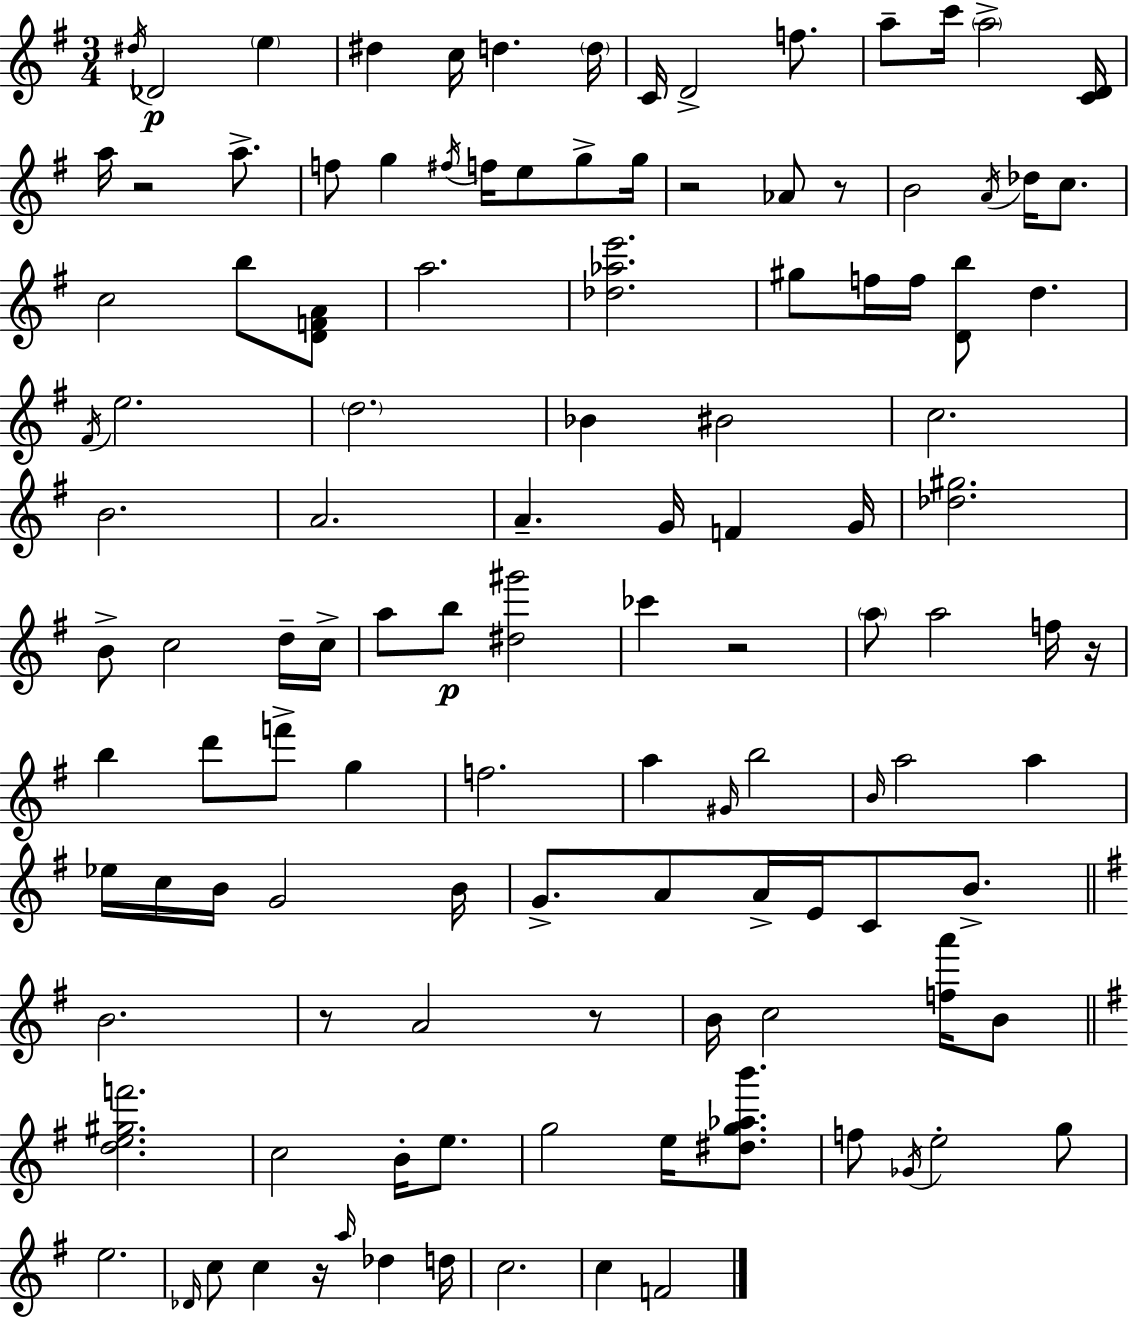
{
  \clef treble
  \numericTimeSignature
  \time 3/4
  \key g \major
  \acciaccatura { dis''16 }\p des'2 \parenthesize e''4 | dis''4 c''16 d''4. \parenthesize d''16 | c'16 d'2-> f''8. | a''8-- c'''16 \parenthesize a''2-> <c' d'>16 | \break a''16 r2 a''8.-> | f''8 g''4 \acciaccatura { fis''16 } f''16 e''8 g''8-> g''16 | r2 aes'8 r8 | b'2 \acciaccatura { a'16 } des''16 c''8. | \break c''2 b''8 <d' f' a'>8 | a''2. | <des'' aes'' e'''>2. | gis''8 f''16 f''16 <d' b''>8 d''4. | \break \acciaccatura { fis'16 } e''2. | \parenthesize d''2. | bes'4 bis'2 | c''2. | \break b'2. | a'2. | a'4.-- g'16 f'4 g'16 | <des'' gis''>2. | \break b'8-> c''2 d''16-- c''16-> | a''8 b''8\p <dis'' gis'''>2 | ces'''4 r2 | \parenthesize a''8 a''2 f''16 r16 | \break b''4 d'''8 f'''8-> g''4 | f''2. | a''4 \grace { gis'16 } b''2 | \grace { b'16 } a''2 a''4 | \break ees''16 c''16 b'16 g'2 b'16 | g'8.-> a'8 a'16-> e'16 c'8 b'8.-> | \bar "||" \break \key e \minor b'2. | r8 a'2 r8 | b'16 c''2 <f'' a'''>16 b'8 | \bar "||" \break \key g \major <d'' e'' gis'' f'''>2. | c''2 b'16-. e''8. | g''2 e''16 <dis'' g'' aes'' b'''>8. | f''8 \acciaccatura { ges'16 } e''2-. g''8 | \break e''2. | \grace { des'16 } c''8 c''4 r16 \grace { a''16 } des''4 d''16 | c''2. | c''4 f'2 | \break \bar "|."
}